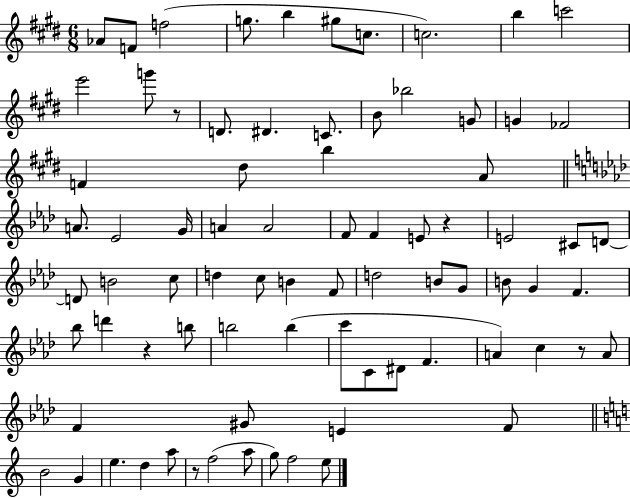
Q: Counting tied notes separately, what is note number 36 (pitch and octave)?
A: D4